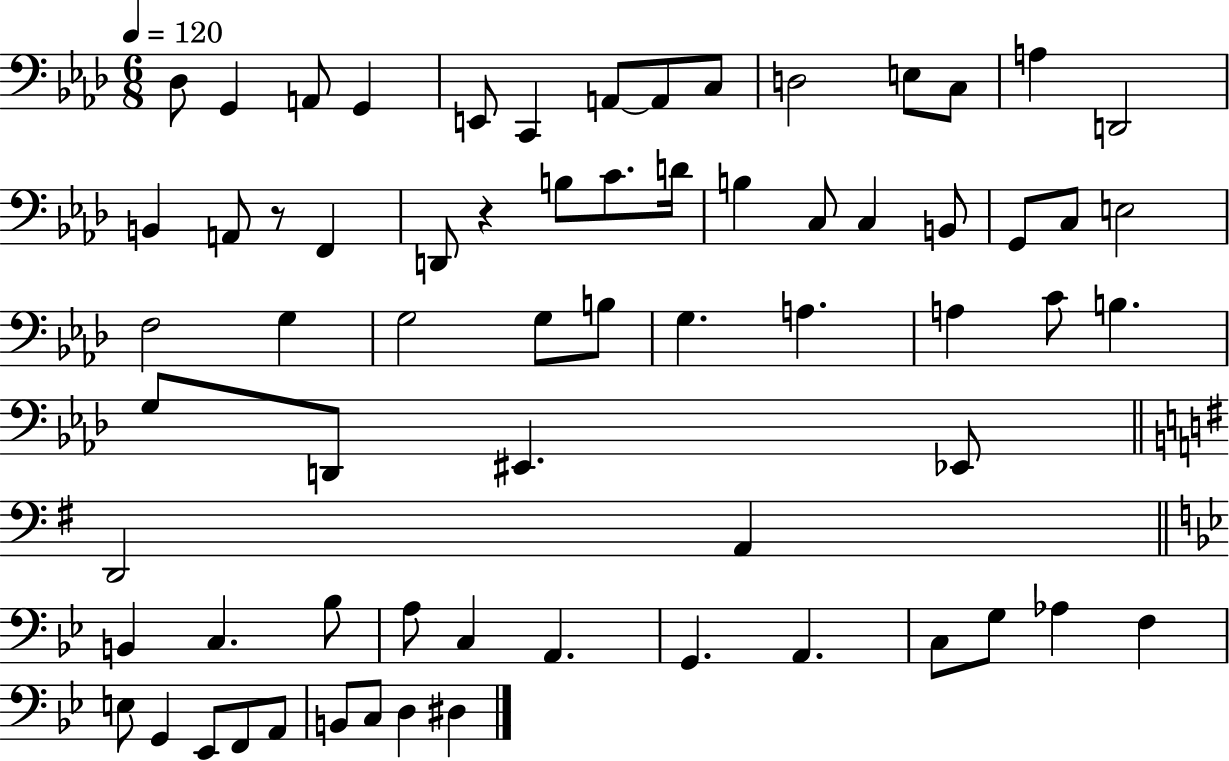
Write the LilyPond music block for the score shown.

{
  \clef bass
  \numericTimeSignature
  \time 6/8
  \key aes \major
  \tempo 4 = 120
  des8 g,4 a,8 g,4 | e,8 c,4 a,8~ a,8 c8 | d2 e8 c8 | a4 d,2 | \break b,4 a,8 r8 f,4 | d,8 r4 b8 c'8. d'16 | b4 c8 c4 b,8 | g,8 c8 e2 | \break f2 g4 | g2 g8 b8 | g4. a4. | a4 c'8 b4. | \break g8 d,8 eis,4. ees,8 | \bar "||" \break \key g \major d,2 a,4 | \bar "||" \break \key bes \major b,4 c4. bes8 | a8 c4 a,4. | g,4. a,4. | c8 g8 aes4 f4 | \break e8 g,4 ees,8 f,8 a,8 | b,8 c8 d4 dis4 | \bar "|."
}